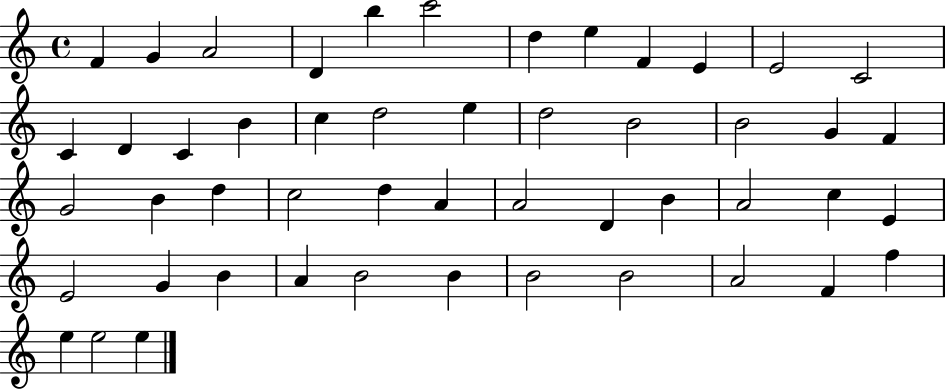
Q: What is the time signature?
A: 4/4